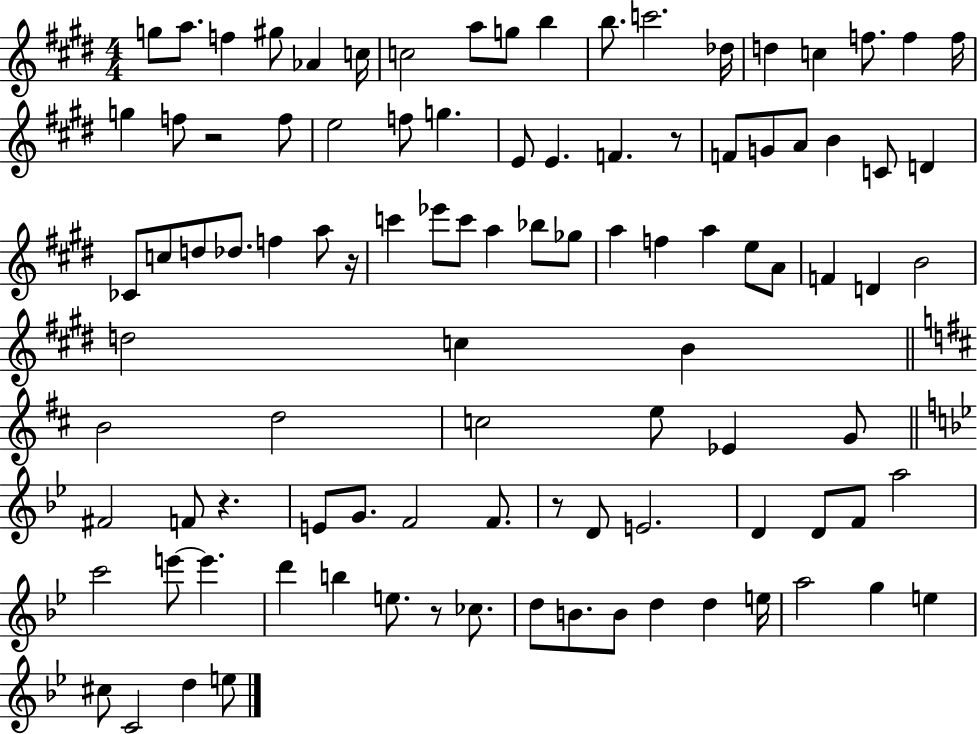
G5/e A5/e. F5/q G#5/e Ab4/q C5/s C5/h A5/e G5/e B5/q B5/e. C6/h. Db5/s D5/q C5/q F5/e. F5/q F5/s G5/q F5/e R/h F5/e E5/h F5/e G5/q. E4/e E4/q. F4/q. R/e F4/e G4/e A4/e B4/q C4/e D4/q Cb4/e C5/e D5/e Db5/e. F5/q A5/e R/s C6/q Eb6/e C6/e A5/q Bb5/e Gb5/e A5/q F5/q A5/q E5/e A4/e F4/q D4/q B4/h D5/h C5/q B4/q B4/h D5/h C5/h E5/e Eb4/q G4/e F#4/h F4/e R/q. E4/e G4/e. F4/h F4/e. R/e D4/e E4/h. D4/q D4/e F4/e A5/h C6/h E6/e E6/q. D6/q B5/q E5/e. R/e Cb5/e. D5/e B4/e. B4/e D5/q D5/q E5/s A5/h G5/q E5/q C#5/e C4/h D5/q E5/e